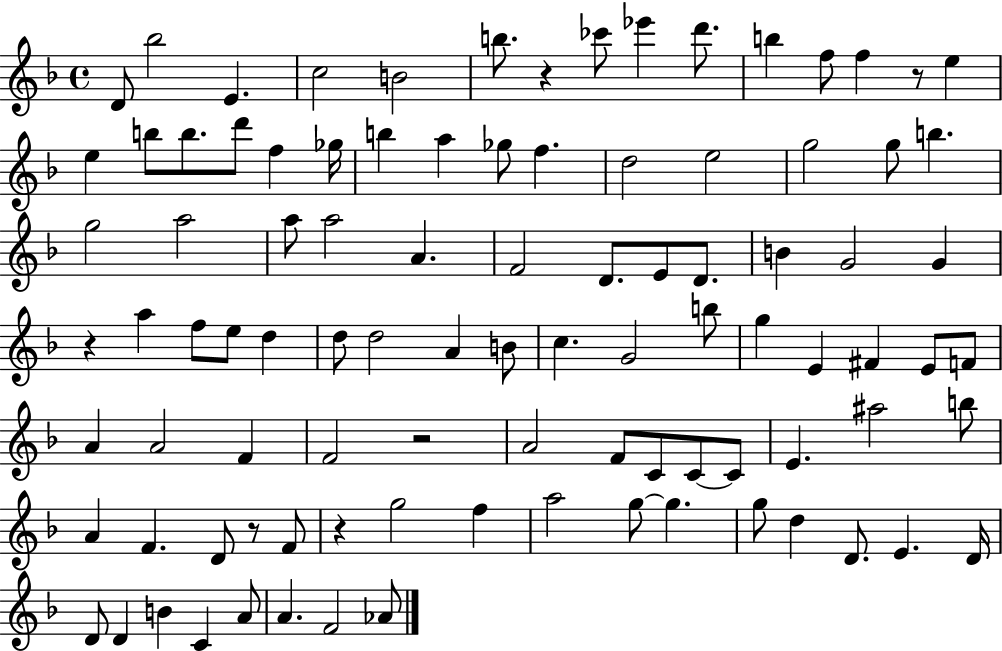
X:1
T:
M:C
L:1/8
K:F
D b4 E3 | c4 =B4 | =b3/2 z2 _c' _e'2 d'3/2 | =b2 f f2 z e2 |
e2 =b =b3/2 d' f2 _g/2 | =b2 a2 _g f3 | d4 e4 | g4 g =b3 |
g4 a4 | a a4 A3 | F4 D3/2 E D3/2 | =B2 G4 G2 |
z2 a2 f e d2 | d d4 A2 =B | c3 G4 =b | g2 E2 ^F2 E =F |
A2 A4 F2 | F4 z4 | A4 F C C- C | E3 ^a4 =b |
A2 F3 D z F | z2 g4 f2 | a4 g- g3 | g d2 D3/2 E3 D/2 |
D D2 =B2 C2 A | A3 F4 _A |]